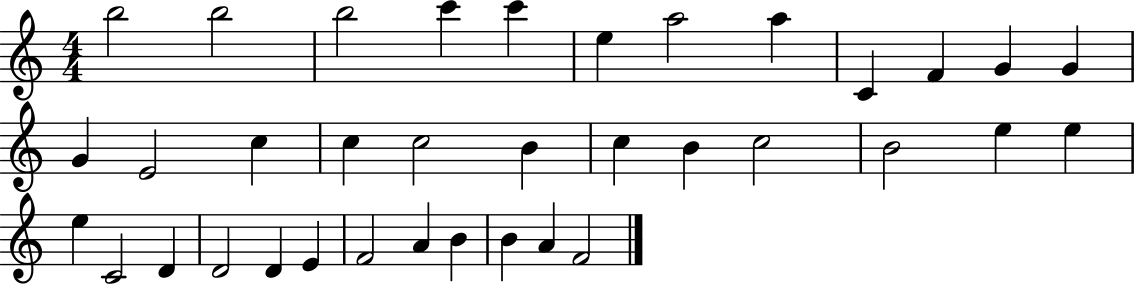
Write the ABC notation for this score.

X:1
T:
M:4/4
L:1/8
K:C
b4 b4 | b4 c'2 c'2 | e2 a4 a2 | C2 F2 G2 G2 |
G2 E4 c2 | c2 c4 B2 | c2 B2 c4 | B4 e2 e2 |
e2 C4 D2 | D4 D2 E2 | F4 A2 B2 | B2 A2 F4 |]